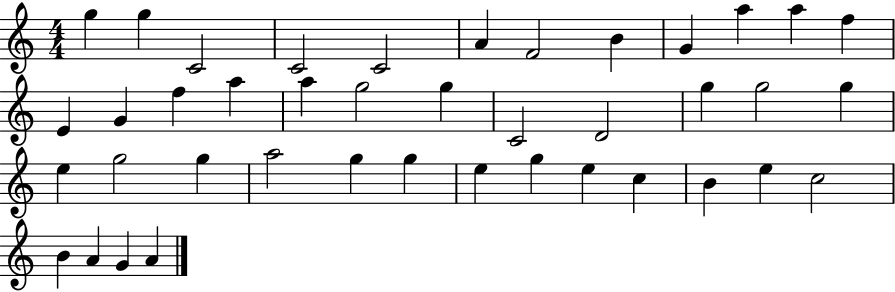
X:1
T:
M:4/4
L:1/8
K:C
g2 g2 C4 | C4 C4 | A2 F4 B2 | G2 a2 a2 f2 |
E2 G2 f2 a2 | a2 g4 g2 | C4 D4 | g2 g4 g2 |
e2 g4 g2 | a4 g2 g2 | e2 g2 e2 c2 | B2 e2 c4 |
B2 A2 G2 A2 |]